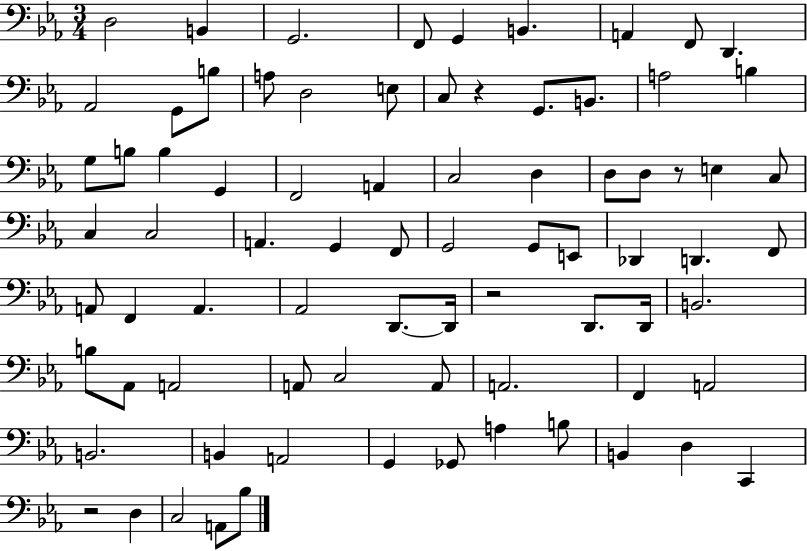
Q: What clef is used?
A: bass